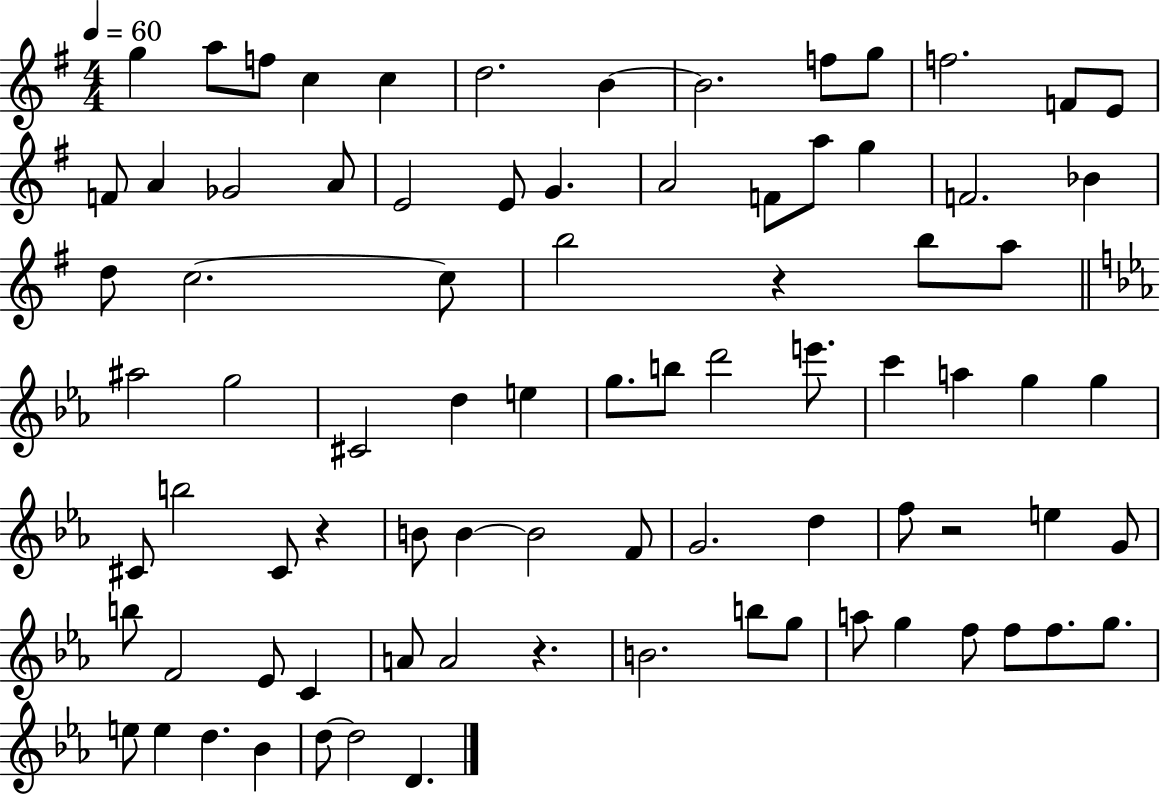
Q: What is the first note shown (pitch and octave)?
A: G5